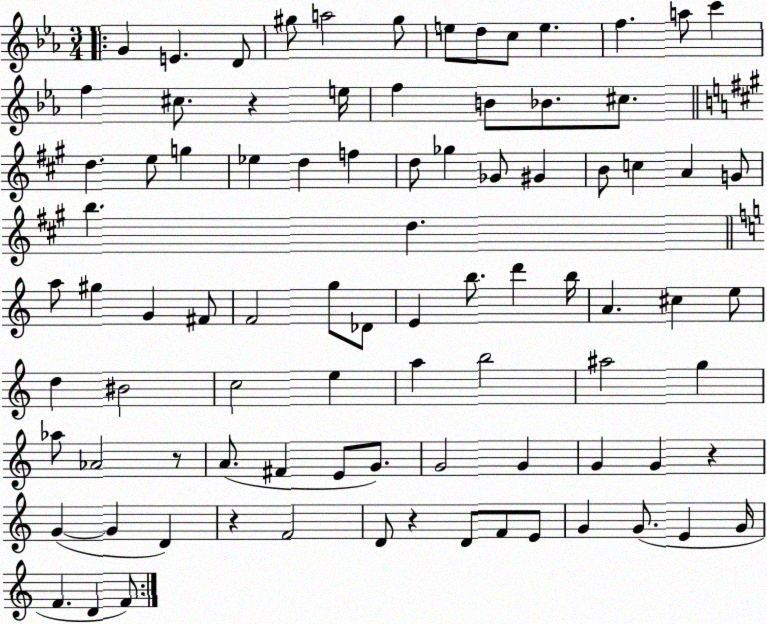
X:1
T:
M:3/4
L:1/8
K:Eb
|: G2 =E3 D | ^g =a4 ^g | =e d c =e3 | f3 =a c'2 |
f2 ^c3/2 z2 =e/2 | f2 =B _B3/2 ^c3/2 ||
K:A
d3 e =g2 | _e2 d2 =f2 | d _g2 _G ^G2 | B =c2 A2 =G |
b3 d3 ||
K:C
a ^g2 =G2 ^F | F4 g _D | E2 b3/2 d'2 b/2 | A3 ^c2 e |
d2 ^B4 | c4 e2 | a2 b4 | ^a4 g2 |
_a _A4 z | (A3/2 ^F2 E G3/2) | G4 G2 | G2 G2 z2 |
(G2- G2 D2) | z2 F4 | D z2 D F E | G2 (G3/2 E2 G/2 |
F3 D2 F) :|